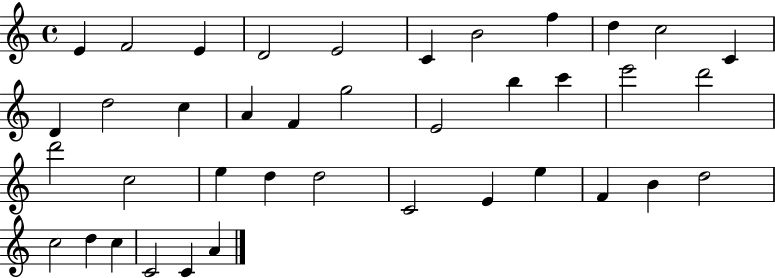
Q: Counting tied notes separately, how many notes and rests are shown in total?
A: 39